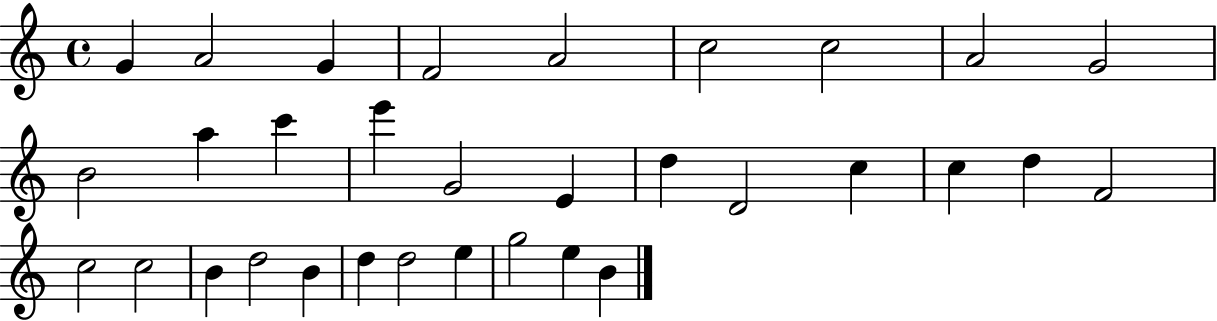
{
  \clef treble
  \time 4/4
  \defaultTimeSignature
  \key c \major
  g'4 a'2 g'4 | f'2 a'2 | c''2 c''2 | a'2 g'2 | \break b'2 a''4 c'''4 | e'''4 g'2 e'4 | d''4 d'2 c''4 | c''4 d''4 f'2 | \break c''2 c''2 | b'4 d''2 b'4 | d''4 d''2 e''4 | g''2 e''4 b'4 | \break \bar "|."
}